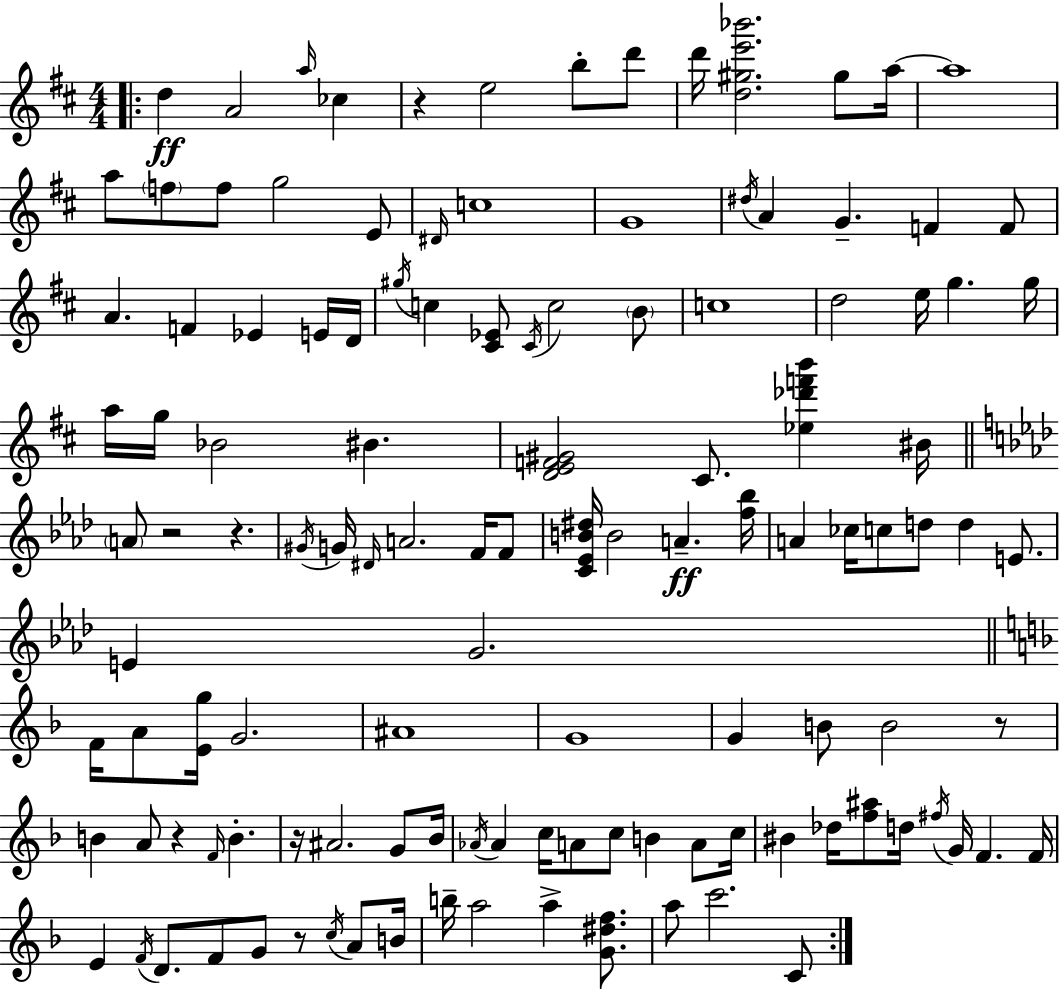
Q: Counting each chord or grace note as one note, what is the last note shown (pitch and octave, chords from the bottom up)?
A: C4